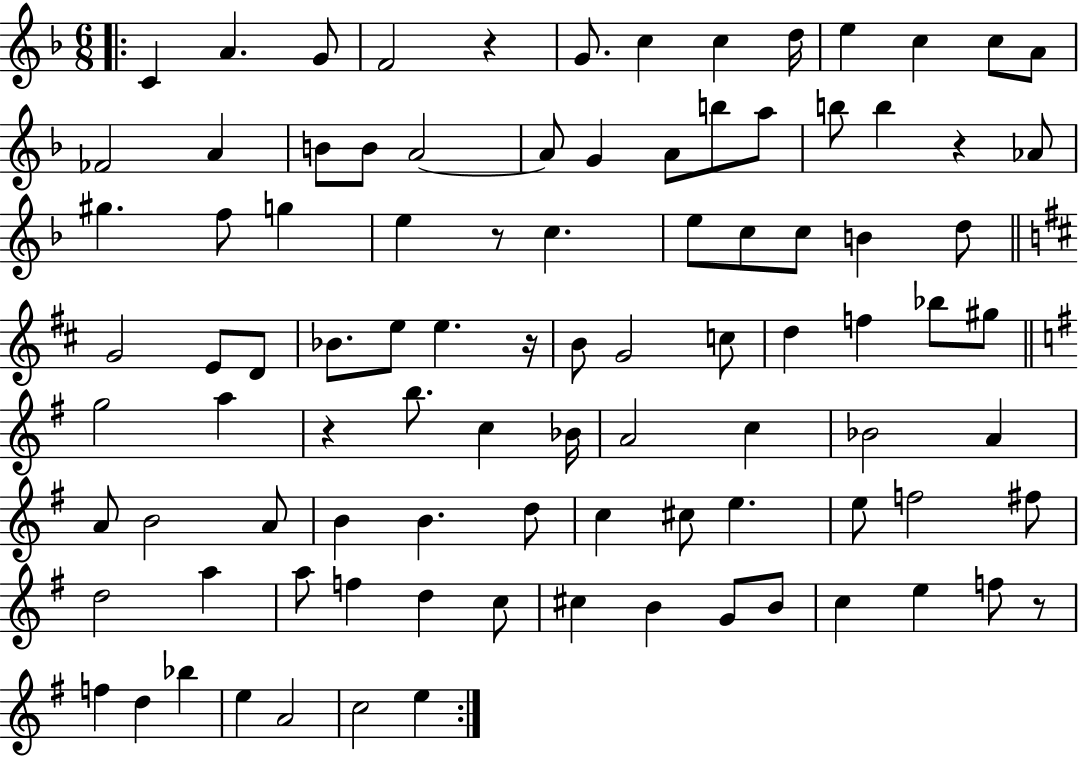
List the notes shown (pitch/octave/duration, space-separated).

C4/q A4/q. G4/e F4/h R/q G4/e. C5/q C5/q D5/s E5/q C5/q C5/e A4/e Fb4/h A4/q B4/e B4/e A4/h A4/e G4/q A4/e B5/e A5/e B5/e B5/q R/q Ab4/e G#5/q. F5/e G5/q E5/q R/e C5/q. E5/e C5/e C5/e B4/q D5/e G4/h E4/e D4/e Bb4/e. E5/e E5/q. R/s B4/e G4/h C5/e D5/q F5/q Bb5/e G#5/e G5/h A5/q R/q B5/e. C5/q Bb4/s A4/h C5/q Bb4/h A4/q A4/e B4/h A4/e B4/q B4/q. D5/e C5/q C#5/e E5/q. E5/e F5/h F#5/e D5/h A5/q A5/e F5/q D5/q C5/e C#5/q B4/q G4/e B4/e C5/q E5/q F5/e R/e F5/q D5/q Bb5/q E5/q A4/h C5/h E5/q